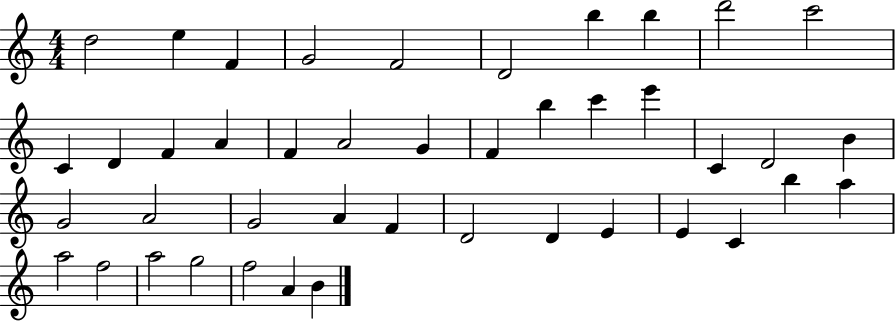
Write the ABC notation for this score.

X:1
T:
M:4/4
L:1/8
K:C
d4 e2 F2 | G4 F4 | D4 b2 b2 | d'4 c'4 |
C2 D2 F2 A2 | F2 A4 G2 | F2 b2 c'2 e'2 | C2 D4 B2 |
G4 A4 | G4 A2 F2 | D4 D2 E2 | E2 C2 b2 a2 |
a4 f4 | a4 g4 | f4 A2 B2 |]